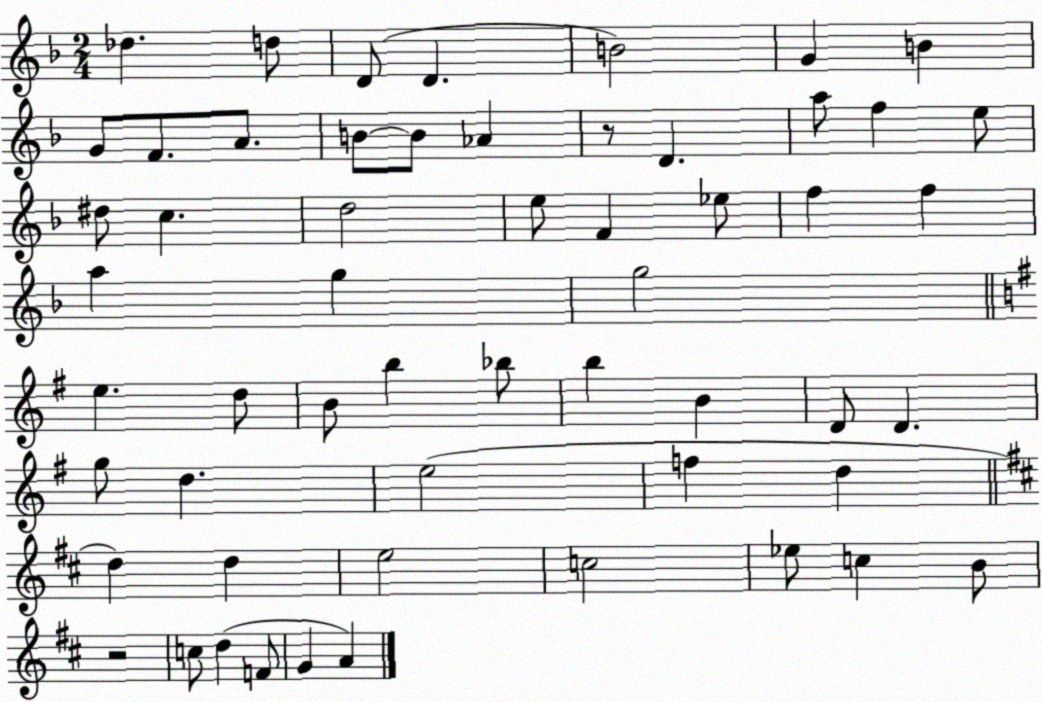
X:1
T:
M:2/4
L:1/8
K:F
_d3 =d | (D D3 | =B4) | G2 =B2 |
G F3/2 A3/2 | =B- =B _A2 | z D3 | a f2 e |
^d c3 | d4 | e F2 _e | f2 f2 |
a2 g2 | g4 ||
K:G
e3 d | B b2 _b | b2 B2 | D D3 |
g d3 | (e4 | =f2 d2 ||
K:Bm
d2) d2 | e4 | =c4 | _e =c2 B |
z4 | =c (d2 =F | G2 A2) |]